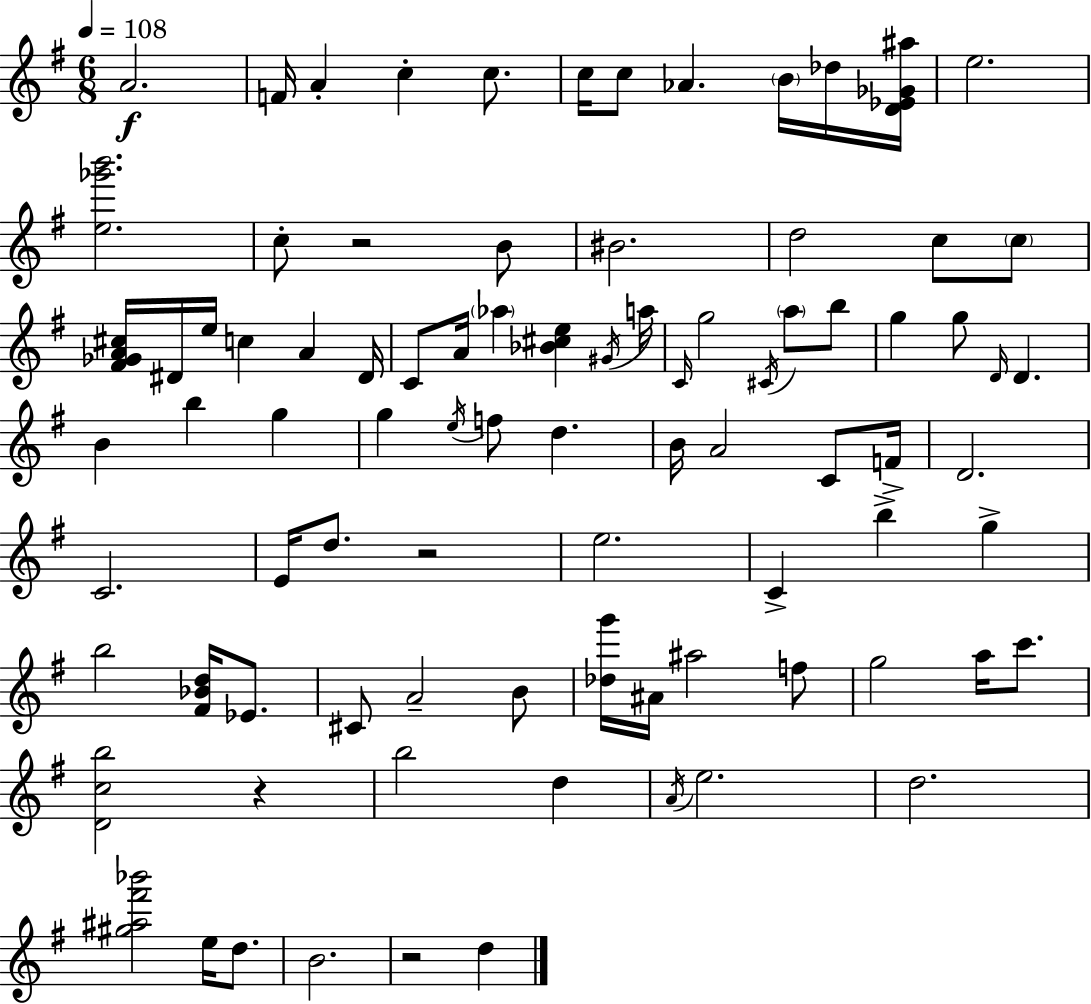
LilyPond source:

{
  \clef treble
  \numericTimeSignature
  \time 6/8
  \key e \minor
  \tempo 4 = 108
  a'2.\f | f'16 a'4-. c''4-. c''8. | c''16 c''8 aes'4. \parenthesize b'16 des''16 <d' ees' ges' ais''>16 | e''2. | \break <e'' ges''' b'''>2. | c''8-. r2 b'8 | bis'2. | d''2 c''8 \parenthesize c''8 | \break <fis' ges' a' cis''>16 dis'16 e''16 c''4 a'4 dis'16 | c'8 a'16 \parenthesize aes''4 <bes' cis'' e''>4 \acciaccatura { gis'16 } a''16 | \grace { c'16 } g''2 \acciaccatura { cis'16 } \parenthesize a''8 b''8 | g''4 g''8 \grace { d'16 } d'4. | \break b'4 b''4 g''4 | g''4 \acciaccatura { e''16 } f''8 d''4. | b'16 a'2 c'8 f'16-> | d'2. | \break c'2. | e'16 d''8. r2 | e''2. | c'4-> b''4-> g''4-> | \break b''2 <fis' bes' d''>16 ees'8. | cis'8 a'2-- b'8 | <des'' g'''>16 ais'16 ais''2 f''8 | g''2 a''16 c'''8. | \break <d' c'' b''>2 r4 | b''2 d''4 | \acciaccatura { a'16 } e''2. | d''2. | \break <gis'' ais'' fis''' bes'''>2 e''16 d''8. | b'2. | r2 d''4 | \bar "|."
}